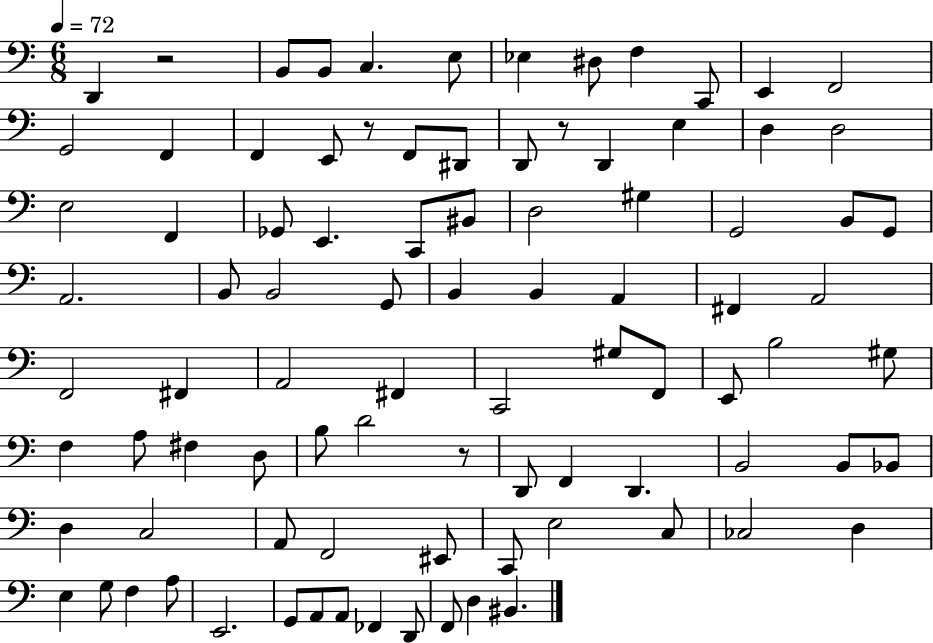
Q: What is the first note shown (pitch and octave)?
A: D2